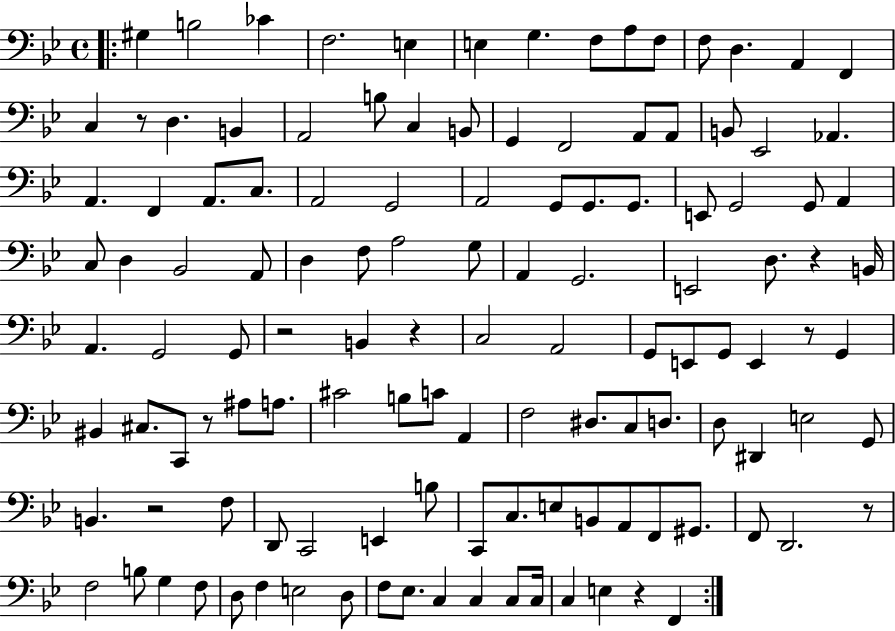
{
  \clef bass
  \time 4/4
  \defaultTimeSignature
  \key bes \major
  \repeat volta 2 { \bar ".|:" gis4 b2 ces'4 | f2. e4 | e4 g4. f8 a8 f8 | f8 d4. a,4 f,4 | \break c4 r8 d4. b,4 | a,2 b8 c4 b,8 | g,4 f,2 a,8 a,8 | b,8 ees,2 aes,4. | \break a,4. f,4 a,8. c8. | a,2 g,2 | a,2 g,8 g,8. g,8. | e,8 g,2 g,8 a,4 | \break c8 d4 bes,2 a,8 | d4 f8 a2 g8 | a,4 g,2. | e,2 d8. r4 b,16 | \break a,4. g,2 g,8 | r2 b,4 r4 | c2 a,2 | g,8 e,8 g,8 e,4 r8 g,4 | \break bis,4 cis8. c,8 r8 ais8 a8. | cis'2 b8 c'8 a,4 | f2 dis8. c8 d8. | d8 dis,4 e2 g,8 | \break b,4. r2 f8 | d,8 c,2 e,4 b8 | c,8 c8. e8 b,8 a,8 f,8 gis,8. | f,8 d,2. r8 | \break f2 b8 g4 f8 | d8 f4 e2 d8 | f8 ees8. c4 c4 c8 c16 | c4 e4 r4 f,4 | \break }
}